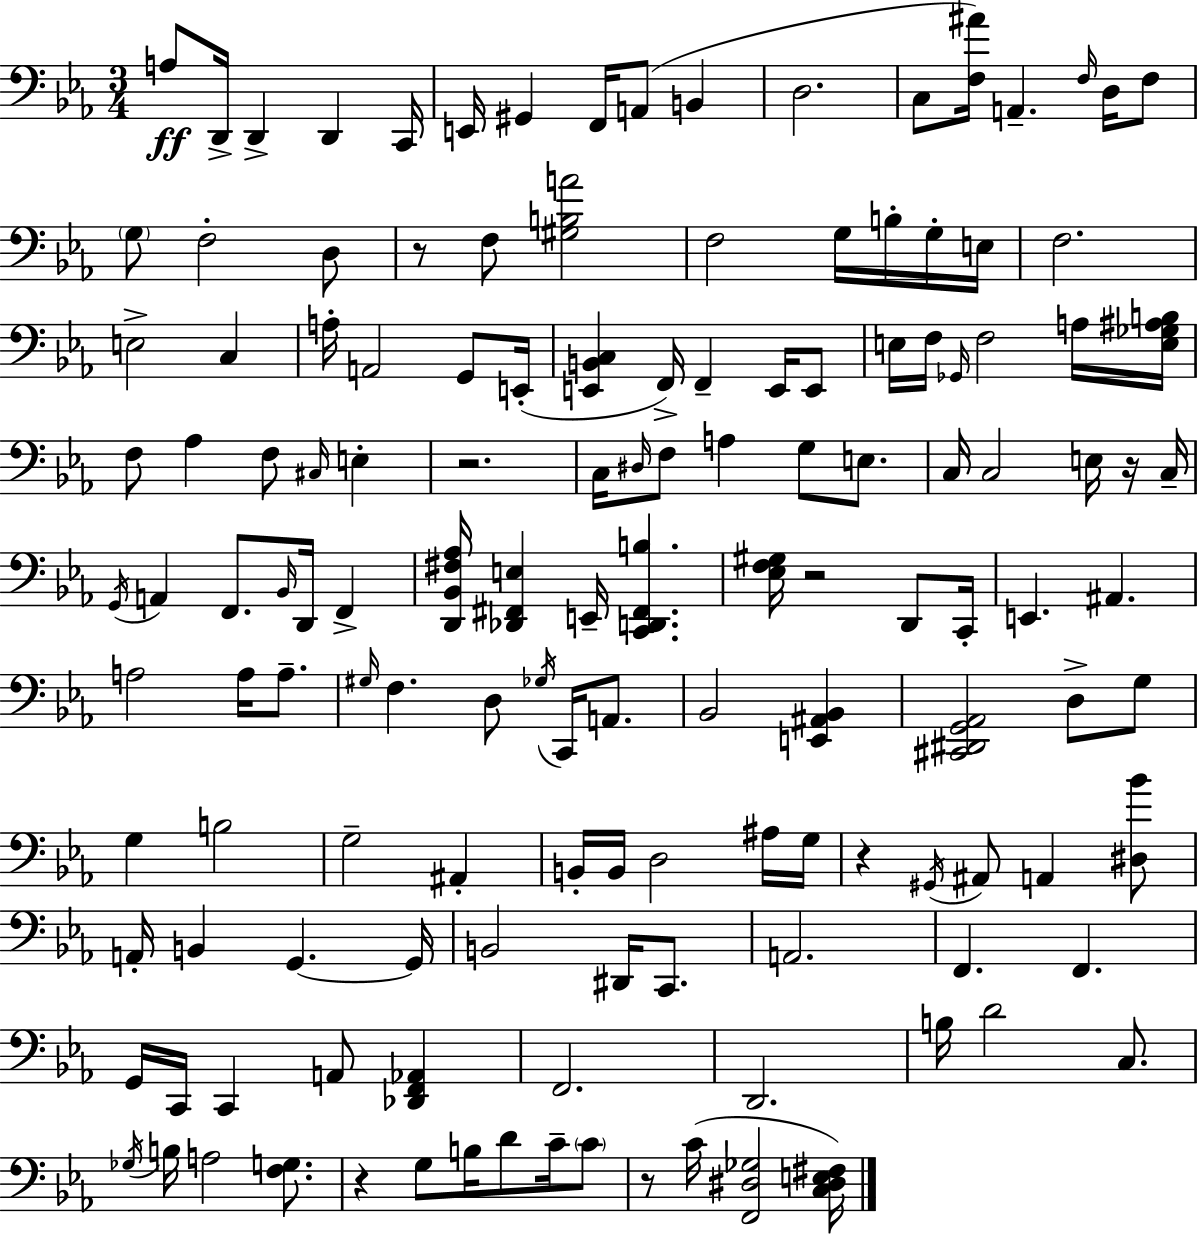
A3/e D2/s D2/q D2/q C2/s E2/s G#2/q F2/s A2/e B2/q D3/h. C3/e [F3,A#4]/s A2/q. {F3/s} D3/s F3/e G3/e F3/h D3/e R/e F3/e [G#3,B3,A4]/h F3/h G3/s B3/s G3/s E3/s F3/h. E3/h C3/q A3/s A2/h G2/e E2/s [E2,B2,C3]/q F2/s F2/q E2/s E2/e E3/s F3/s {Gb2/s} F3/h A3/s [E3,Gb3,A#3,B3]/s F3/e Ab3/q F3/e {C#3/s} E3/q R/h. C3/s {D#3/s} F3/e A3/q G3/e E3/e. C3/s C3/h E3/s R/s C3/s {G2/s} A2/q F2/e. {Bb2/s} D2/s F2/q [D2,Bb2,F#3,Ab3]/s [Db2,F#2,E3]/q E2/s [C2,D2,F#2,B3]/q. [Eb3,F3,G#3]/s R/h D2/e C2/s E2/q. A#2/q. A3/h A3/s A3/e. {G#3/s} F3/q. D3/e {Gb3/s} C2/s A2/e. Bb2/h [E2,A#2,Bb2]/q [C#2,D#2,G2,Ab2]/h D3/e G3/e G3/q B3/h G3/h A#2/q B2/s B2/s D3/h A#3/s G3/s R/q {G#2/s} A#2/e A2/q [D#3,Bb4]/e A2/s B2/q G2/q. G2/s B2/h D#2/s C2/e. A2/h. F2/q. F2/q. G2/s C2/s C2/q A2/e [Db2,F2,Ab2]/q F2/h. D2/h. B3/s D4/h C3/e. {Gb3/s} B3/s A3/h [F3,G3]/e. R/q G3/e B3/s D4/e C4/s C4/e R/e C4/s [F2,D#3,Gb3]/h [C3,D#3,E3,F#3]/s